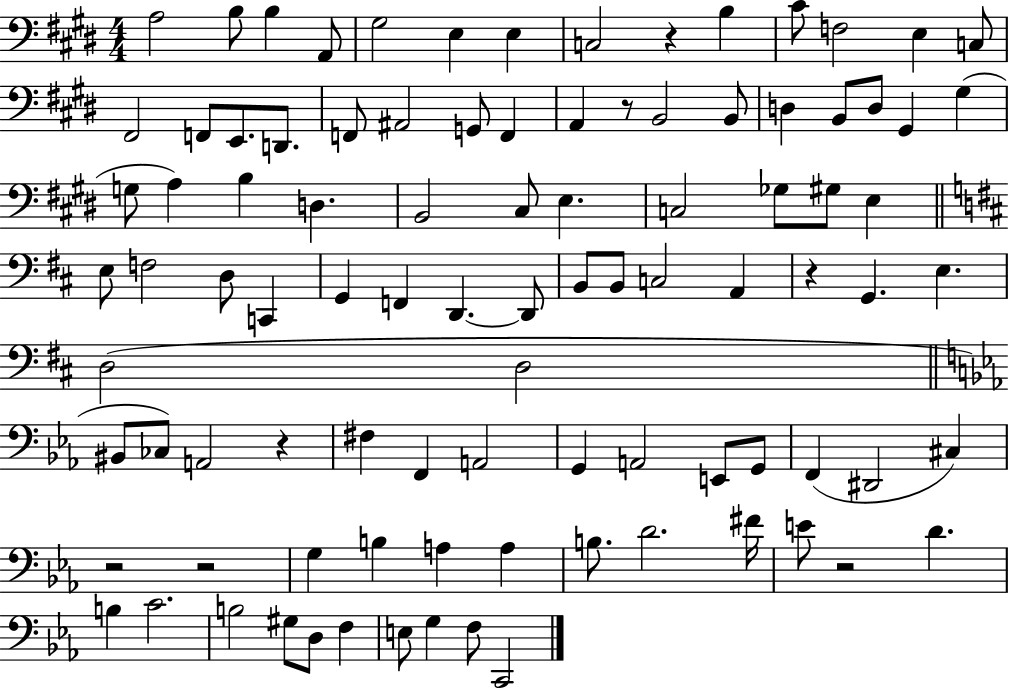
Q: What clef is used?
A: bass